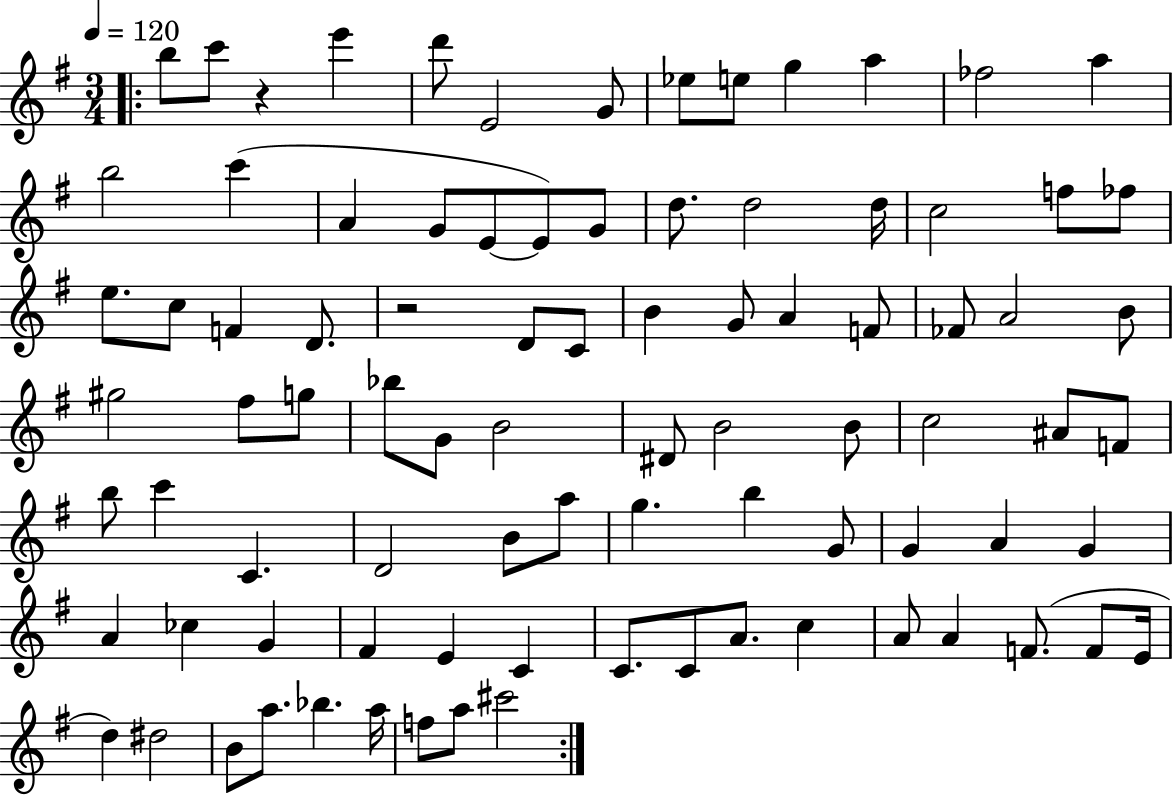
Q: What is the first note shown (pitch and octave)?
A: B5